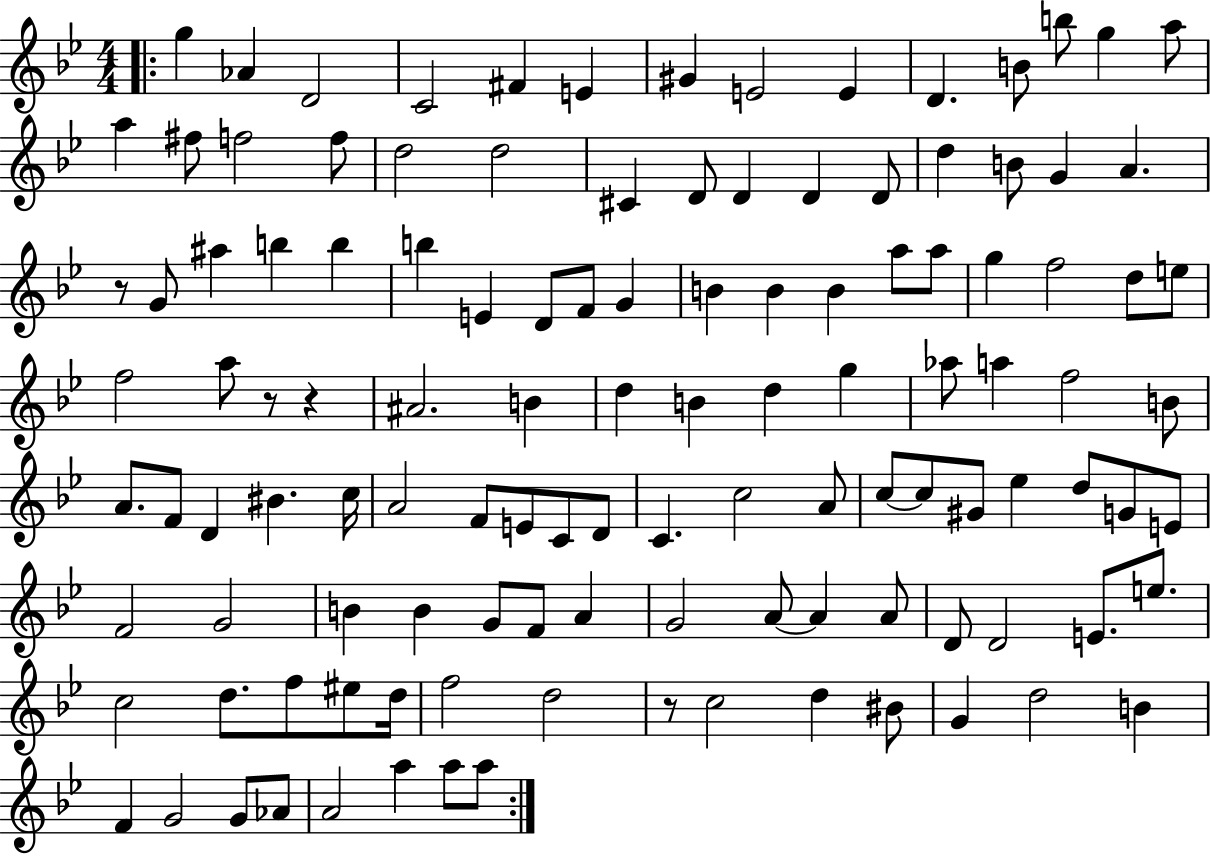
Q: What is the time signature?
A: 4/4